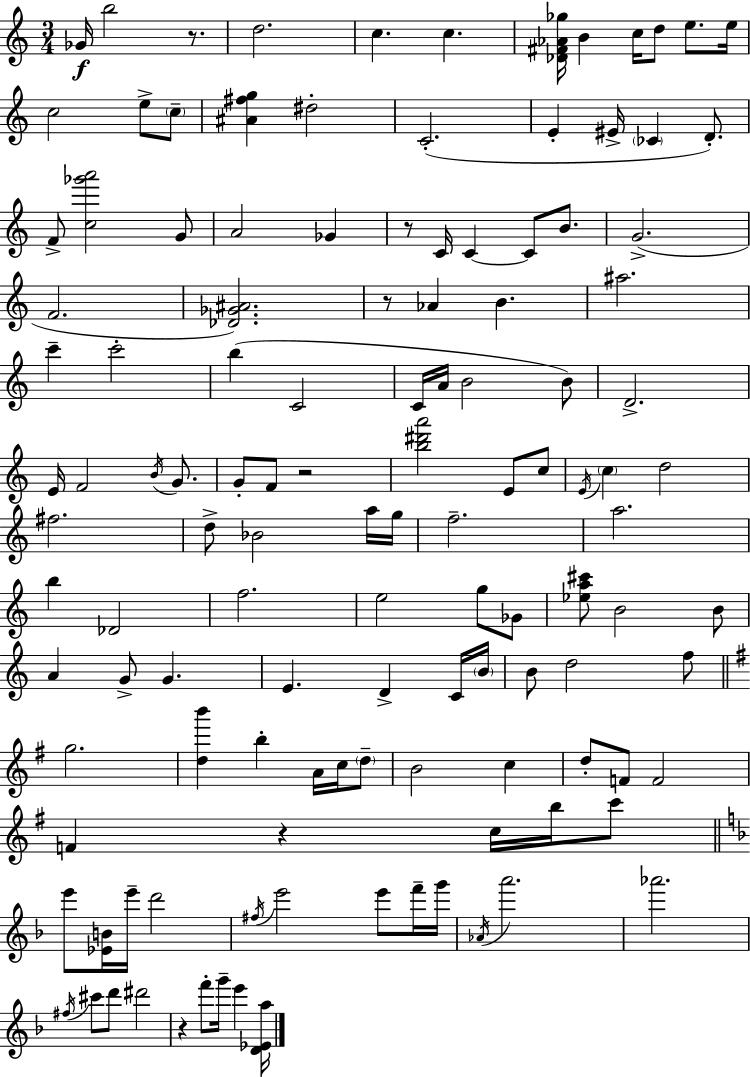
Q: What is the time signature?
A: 3/4